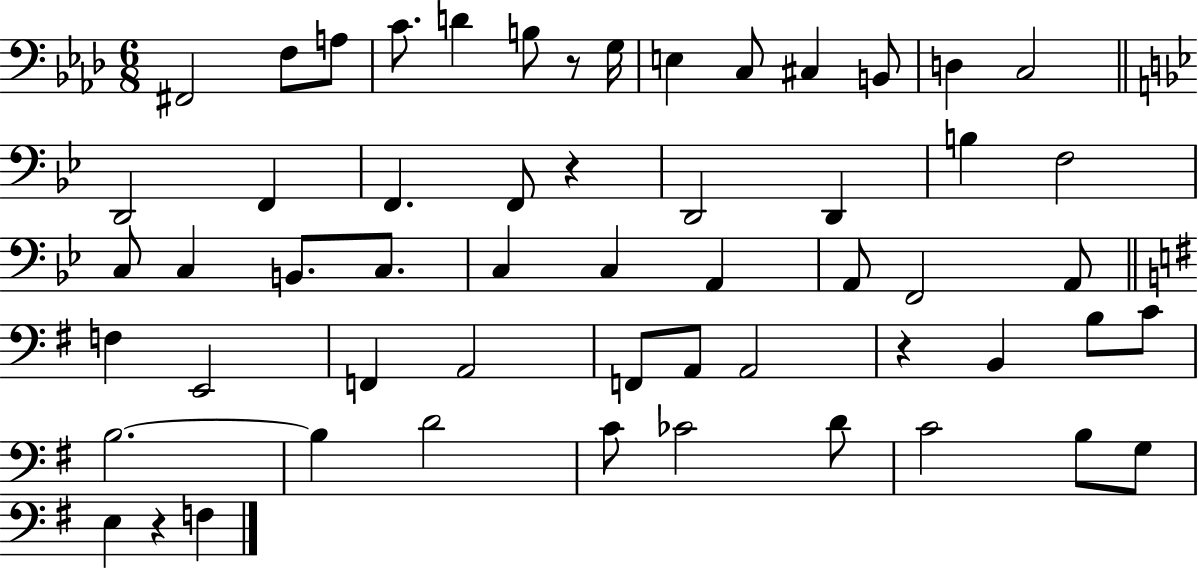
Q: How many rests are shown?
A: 4